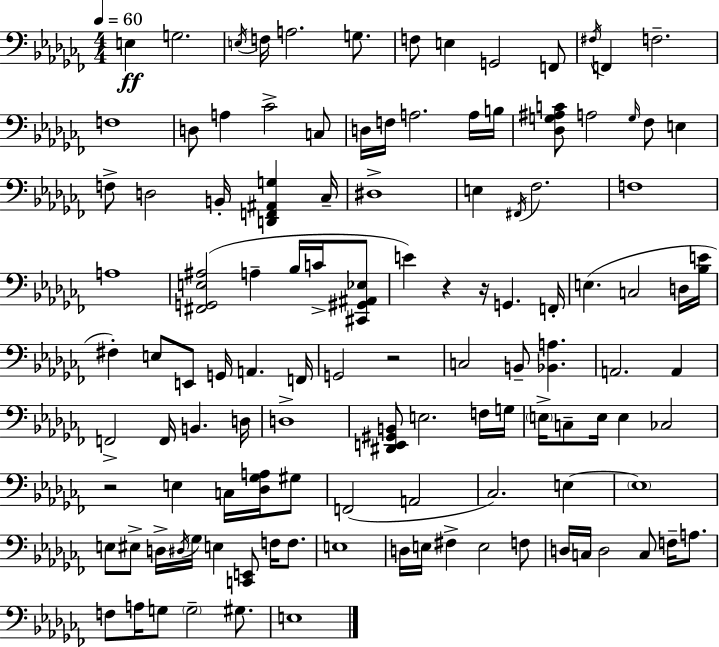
{
  \clef bass
  \numericTimeSignature
  \time 4/4
  \key aes \minor
  \tempo 4 = 60
  e4\ff g2. | \acciaccatura { e16 } f16 a2. g8. | f8 e4 g,2 f,8 | \acciaccatura { fis16 } f,4 f2.-- | \break f1 | d8 a4 ces'2-> c8 | d16 f16 a2. a16 b16 | <des g ais c'>8 a2 \grace { g16 } fes8 e4 | \break f8-> d2 b,16-. <d, f, ais, g>4 ces16-- | dis1-> | e4 \acciaccatura { fis,16 } fes2. | f1 | \break a1 | <fis, g, e ais>2( a4-- bes16 c'16-> <cis, gis, ais, ees>8 | e'4) r4 r16 g,4. f,16-. | e4.( c2 d16 <bes e'>16 | \break fis4-.) e8 e,8 g,16 a,4. f,16 | g,2 r2 | c2 b,8-- <bes, a>4. | a,2. a,4 | \break f,2-> f,16 b,4. d16 | d1-> | <dis, e, gis, b,>8 e2. f16 g16 | \parenthesize e16-> c8-- e16 e4 ces2 | \break r2 e4 c16 <des ges a>16 gis8 | f,2( a,2 | ces2.) e4~ | \parenthesize e1 | \break e8 eis8-> d16-> \acciaccatura { dis16 } ges16 e4 <c, e,>8 f16 f8. | e1 | d16 e16 fis4-> e2 f8 | d16 c16 d2 c8 f16-- a8. | \break f8 a16 g8 \parenthesize g2-- gis8. | e1 | \bar "|."
}